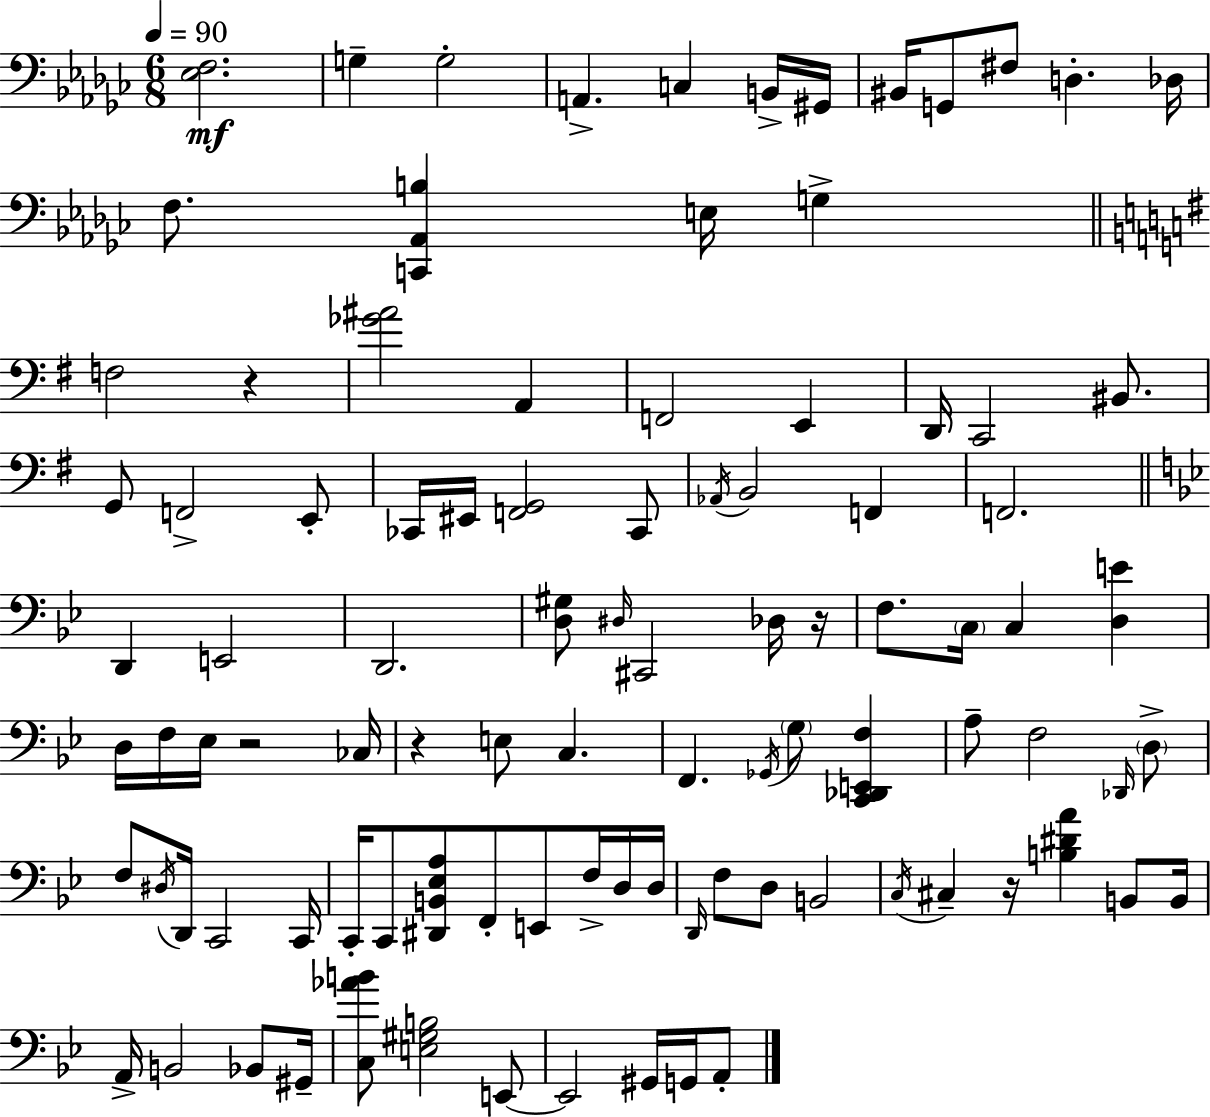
X:1
T:
M:6/8
L:1/8
Q:1/4=90
K:Ebm clef=bass
!mf![E,F,]6 | !tenuto!=G,2 .=G,4 | !accent!=A,,3 =C,2 !accent!=B,,/2 ^G,,/2 | ^B,,/2 =G,, ^F, .=D,3 _D,/2 |
F,3/2 [=C,,A,,=B,]2 =E,/2 !accent!=G,2 ||
K:G clef=bass
=F,4 z2 | [_G^A]4 =A,,2 | =F,,4 E,,2 | D,,/2 C,,4 ^B,,3/2 |
G,, !accent!=F,,4 .E,, | _C,,/2 ^E,,/2 [=F,,G,,]4 _C,, | {/_A,,/2} B,,4 =F,,2 | =F,,6 ||
K:Bb clef=bass
D,,2 =E,,4 | D,,6 | [D,^G,] {^D,/2} ^C,,4 _D,/2 z/2 | F,3/2 C,/2 C,2 [D,=E]2 |
D,/2 F,/2 E,/2 z4 _C,/2 | z2 =E, C,3 | F,,3 {/_G,,/2} =G, [C,,_D,,=E,,F,]2 | !tenuto!A, F,4 {_D,,/2} !accent!=D, |
F, {/^D,/2} =D,,/2 C,,4 C,,/2 | .C,,/2 C,, [^D,,=B,,E,A,] .F,, =E,, !accent!F,/2 =D,/2 =D,/2 | {D,,/2} F, D, =B,,4 | {/C,/2} !tenuto!^C,2 z/2 [=B,^DA]2 =B,, =B,,/2 |
!accent!A,,/2 =B,,4 _B,, !tenuto!^G,,/2 | [C,_A=B] [=E,^G,=B,]4 =E,,- | =E,,4 ^G,,/2 =G,,/2 .A,, |]